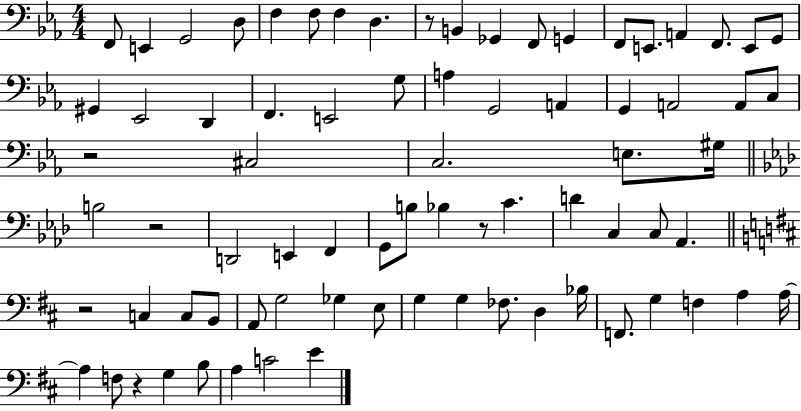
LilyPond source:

{
  \clef bass
  \numericTimeSignature
  \time 4/4
  \key ees \major
  f,8 e,4 g,2 d8 | f4 f8 f4 d4. | r8 b,4 ges,4 f,8 g,4 | f,8 e,8. a,4 f,8. e,8 g,8 | \break gis,4 ees,2 d,4 | f,4. e,2 g8 | a4 g,2 a,4 | g,4 a,2 a,8 c8 | \break r2 cis2 | c2. e8. gis16 | \bar "||" \break \key f \minor b2 r2 | d,2 e,4 f,4 | g,8 b8 bes4 r8 c'4. | d'4 c4 c8 aes,4. | \break \bar "||" \break \key d \major r2 c4 c8 b,8 | a,8 g2 ges4 e8 | g4 g4 fes8. d4 bes16 | f,8. g4 f4 a4 a16~ | \break a4 f8 r4 g4 b8 | a4 c'2 e'4 | \bar "|."
}